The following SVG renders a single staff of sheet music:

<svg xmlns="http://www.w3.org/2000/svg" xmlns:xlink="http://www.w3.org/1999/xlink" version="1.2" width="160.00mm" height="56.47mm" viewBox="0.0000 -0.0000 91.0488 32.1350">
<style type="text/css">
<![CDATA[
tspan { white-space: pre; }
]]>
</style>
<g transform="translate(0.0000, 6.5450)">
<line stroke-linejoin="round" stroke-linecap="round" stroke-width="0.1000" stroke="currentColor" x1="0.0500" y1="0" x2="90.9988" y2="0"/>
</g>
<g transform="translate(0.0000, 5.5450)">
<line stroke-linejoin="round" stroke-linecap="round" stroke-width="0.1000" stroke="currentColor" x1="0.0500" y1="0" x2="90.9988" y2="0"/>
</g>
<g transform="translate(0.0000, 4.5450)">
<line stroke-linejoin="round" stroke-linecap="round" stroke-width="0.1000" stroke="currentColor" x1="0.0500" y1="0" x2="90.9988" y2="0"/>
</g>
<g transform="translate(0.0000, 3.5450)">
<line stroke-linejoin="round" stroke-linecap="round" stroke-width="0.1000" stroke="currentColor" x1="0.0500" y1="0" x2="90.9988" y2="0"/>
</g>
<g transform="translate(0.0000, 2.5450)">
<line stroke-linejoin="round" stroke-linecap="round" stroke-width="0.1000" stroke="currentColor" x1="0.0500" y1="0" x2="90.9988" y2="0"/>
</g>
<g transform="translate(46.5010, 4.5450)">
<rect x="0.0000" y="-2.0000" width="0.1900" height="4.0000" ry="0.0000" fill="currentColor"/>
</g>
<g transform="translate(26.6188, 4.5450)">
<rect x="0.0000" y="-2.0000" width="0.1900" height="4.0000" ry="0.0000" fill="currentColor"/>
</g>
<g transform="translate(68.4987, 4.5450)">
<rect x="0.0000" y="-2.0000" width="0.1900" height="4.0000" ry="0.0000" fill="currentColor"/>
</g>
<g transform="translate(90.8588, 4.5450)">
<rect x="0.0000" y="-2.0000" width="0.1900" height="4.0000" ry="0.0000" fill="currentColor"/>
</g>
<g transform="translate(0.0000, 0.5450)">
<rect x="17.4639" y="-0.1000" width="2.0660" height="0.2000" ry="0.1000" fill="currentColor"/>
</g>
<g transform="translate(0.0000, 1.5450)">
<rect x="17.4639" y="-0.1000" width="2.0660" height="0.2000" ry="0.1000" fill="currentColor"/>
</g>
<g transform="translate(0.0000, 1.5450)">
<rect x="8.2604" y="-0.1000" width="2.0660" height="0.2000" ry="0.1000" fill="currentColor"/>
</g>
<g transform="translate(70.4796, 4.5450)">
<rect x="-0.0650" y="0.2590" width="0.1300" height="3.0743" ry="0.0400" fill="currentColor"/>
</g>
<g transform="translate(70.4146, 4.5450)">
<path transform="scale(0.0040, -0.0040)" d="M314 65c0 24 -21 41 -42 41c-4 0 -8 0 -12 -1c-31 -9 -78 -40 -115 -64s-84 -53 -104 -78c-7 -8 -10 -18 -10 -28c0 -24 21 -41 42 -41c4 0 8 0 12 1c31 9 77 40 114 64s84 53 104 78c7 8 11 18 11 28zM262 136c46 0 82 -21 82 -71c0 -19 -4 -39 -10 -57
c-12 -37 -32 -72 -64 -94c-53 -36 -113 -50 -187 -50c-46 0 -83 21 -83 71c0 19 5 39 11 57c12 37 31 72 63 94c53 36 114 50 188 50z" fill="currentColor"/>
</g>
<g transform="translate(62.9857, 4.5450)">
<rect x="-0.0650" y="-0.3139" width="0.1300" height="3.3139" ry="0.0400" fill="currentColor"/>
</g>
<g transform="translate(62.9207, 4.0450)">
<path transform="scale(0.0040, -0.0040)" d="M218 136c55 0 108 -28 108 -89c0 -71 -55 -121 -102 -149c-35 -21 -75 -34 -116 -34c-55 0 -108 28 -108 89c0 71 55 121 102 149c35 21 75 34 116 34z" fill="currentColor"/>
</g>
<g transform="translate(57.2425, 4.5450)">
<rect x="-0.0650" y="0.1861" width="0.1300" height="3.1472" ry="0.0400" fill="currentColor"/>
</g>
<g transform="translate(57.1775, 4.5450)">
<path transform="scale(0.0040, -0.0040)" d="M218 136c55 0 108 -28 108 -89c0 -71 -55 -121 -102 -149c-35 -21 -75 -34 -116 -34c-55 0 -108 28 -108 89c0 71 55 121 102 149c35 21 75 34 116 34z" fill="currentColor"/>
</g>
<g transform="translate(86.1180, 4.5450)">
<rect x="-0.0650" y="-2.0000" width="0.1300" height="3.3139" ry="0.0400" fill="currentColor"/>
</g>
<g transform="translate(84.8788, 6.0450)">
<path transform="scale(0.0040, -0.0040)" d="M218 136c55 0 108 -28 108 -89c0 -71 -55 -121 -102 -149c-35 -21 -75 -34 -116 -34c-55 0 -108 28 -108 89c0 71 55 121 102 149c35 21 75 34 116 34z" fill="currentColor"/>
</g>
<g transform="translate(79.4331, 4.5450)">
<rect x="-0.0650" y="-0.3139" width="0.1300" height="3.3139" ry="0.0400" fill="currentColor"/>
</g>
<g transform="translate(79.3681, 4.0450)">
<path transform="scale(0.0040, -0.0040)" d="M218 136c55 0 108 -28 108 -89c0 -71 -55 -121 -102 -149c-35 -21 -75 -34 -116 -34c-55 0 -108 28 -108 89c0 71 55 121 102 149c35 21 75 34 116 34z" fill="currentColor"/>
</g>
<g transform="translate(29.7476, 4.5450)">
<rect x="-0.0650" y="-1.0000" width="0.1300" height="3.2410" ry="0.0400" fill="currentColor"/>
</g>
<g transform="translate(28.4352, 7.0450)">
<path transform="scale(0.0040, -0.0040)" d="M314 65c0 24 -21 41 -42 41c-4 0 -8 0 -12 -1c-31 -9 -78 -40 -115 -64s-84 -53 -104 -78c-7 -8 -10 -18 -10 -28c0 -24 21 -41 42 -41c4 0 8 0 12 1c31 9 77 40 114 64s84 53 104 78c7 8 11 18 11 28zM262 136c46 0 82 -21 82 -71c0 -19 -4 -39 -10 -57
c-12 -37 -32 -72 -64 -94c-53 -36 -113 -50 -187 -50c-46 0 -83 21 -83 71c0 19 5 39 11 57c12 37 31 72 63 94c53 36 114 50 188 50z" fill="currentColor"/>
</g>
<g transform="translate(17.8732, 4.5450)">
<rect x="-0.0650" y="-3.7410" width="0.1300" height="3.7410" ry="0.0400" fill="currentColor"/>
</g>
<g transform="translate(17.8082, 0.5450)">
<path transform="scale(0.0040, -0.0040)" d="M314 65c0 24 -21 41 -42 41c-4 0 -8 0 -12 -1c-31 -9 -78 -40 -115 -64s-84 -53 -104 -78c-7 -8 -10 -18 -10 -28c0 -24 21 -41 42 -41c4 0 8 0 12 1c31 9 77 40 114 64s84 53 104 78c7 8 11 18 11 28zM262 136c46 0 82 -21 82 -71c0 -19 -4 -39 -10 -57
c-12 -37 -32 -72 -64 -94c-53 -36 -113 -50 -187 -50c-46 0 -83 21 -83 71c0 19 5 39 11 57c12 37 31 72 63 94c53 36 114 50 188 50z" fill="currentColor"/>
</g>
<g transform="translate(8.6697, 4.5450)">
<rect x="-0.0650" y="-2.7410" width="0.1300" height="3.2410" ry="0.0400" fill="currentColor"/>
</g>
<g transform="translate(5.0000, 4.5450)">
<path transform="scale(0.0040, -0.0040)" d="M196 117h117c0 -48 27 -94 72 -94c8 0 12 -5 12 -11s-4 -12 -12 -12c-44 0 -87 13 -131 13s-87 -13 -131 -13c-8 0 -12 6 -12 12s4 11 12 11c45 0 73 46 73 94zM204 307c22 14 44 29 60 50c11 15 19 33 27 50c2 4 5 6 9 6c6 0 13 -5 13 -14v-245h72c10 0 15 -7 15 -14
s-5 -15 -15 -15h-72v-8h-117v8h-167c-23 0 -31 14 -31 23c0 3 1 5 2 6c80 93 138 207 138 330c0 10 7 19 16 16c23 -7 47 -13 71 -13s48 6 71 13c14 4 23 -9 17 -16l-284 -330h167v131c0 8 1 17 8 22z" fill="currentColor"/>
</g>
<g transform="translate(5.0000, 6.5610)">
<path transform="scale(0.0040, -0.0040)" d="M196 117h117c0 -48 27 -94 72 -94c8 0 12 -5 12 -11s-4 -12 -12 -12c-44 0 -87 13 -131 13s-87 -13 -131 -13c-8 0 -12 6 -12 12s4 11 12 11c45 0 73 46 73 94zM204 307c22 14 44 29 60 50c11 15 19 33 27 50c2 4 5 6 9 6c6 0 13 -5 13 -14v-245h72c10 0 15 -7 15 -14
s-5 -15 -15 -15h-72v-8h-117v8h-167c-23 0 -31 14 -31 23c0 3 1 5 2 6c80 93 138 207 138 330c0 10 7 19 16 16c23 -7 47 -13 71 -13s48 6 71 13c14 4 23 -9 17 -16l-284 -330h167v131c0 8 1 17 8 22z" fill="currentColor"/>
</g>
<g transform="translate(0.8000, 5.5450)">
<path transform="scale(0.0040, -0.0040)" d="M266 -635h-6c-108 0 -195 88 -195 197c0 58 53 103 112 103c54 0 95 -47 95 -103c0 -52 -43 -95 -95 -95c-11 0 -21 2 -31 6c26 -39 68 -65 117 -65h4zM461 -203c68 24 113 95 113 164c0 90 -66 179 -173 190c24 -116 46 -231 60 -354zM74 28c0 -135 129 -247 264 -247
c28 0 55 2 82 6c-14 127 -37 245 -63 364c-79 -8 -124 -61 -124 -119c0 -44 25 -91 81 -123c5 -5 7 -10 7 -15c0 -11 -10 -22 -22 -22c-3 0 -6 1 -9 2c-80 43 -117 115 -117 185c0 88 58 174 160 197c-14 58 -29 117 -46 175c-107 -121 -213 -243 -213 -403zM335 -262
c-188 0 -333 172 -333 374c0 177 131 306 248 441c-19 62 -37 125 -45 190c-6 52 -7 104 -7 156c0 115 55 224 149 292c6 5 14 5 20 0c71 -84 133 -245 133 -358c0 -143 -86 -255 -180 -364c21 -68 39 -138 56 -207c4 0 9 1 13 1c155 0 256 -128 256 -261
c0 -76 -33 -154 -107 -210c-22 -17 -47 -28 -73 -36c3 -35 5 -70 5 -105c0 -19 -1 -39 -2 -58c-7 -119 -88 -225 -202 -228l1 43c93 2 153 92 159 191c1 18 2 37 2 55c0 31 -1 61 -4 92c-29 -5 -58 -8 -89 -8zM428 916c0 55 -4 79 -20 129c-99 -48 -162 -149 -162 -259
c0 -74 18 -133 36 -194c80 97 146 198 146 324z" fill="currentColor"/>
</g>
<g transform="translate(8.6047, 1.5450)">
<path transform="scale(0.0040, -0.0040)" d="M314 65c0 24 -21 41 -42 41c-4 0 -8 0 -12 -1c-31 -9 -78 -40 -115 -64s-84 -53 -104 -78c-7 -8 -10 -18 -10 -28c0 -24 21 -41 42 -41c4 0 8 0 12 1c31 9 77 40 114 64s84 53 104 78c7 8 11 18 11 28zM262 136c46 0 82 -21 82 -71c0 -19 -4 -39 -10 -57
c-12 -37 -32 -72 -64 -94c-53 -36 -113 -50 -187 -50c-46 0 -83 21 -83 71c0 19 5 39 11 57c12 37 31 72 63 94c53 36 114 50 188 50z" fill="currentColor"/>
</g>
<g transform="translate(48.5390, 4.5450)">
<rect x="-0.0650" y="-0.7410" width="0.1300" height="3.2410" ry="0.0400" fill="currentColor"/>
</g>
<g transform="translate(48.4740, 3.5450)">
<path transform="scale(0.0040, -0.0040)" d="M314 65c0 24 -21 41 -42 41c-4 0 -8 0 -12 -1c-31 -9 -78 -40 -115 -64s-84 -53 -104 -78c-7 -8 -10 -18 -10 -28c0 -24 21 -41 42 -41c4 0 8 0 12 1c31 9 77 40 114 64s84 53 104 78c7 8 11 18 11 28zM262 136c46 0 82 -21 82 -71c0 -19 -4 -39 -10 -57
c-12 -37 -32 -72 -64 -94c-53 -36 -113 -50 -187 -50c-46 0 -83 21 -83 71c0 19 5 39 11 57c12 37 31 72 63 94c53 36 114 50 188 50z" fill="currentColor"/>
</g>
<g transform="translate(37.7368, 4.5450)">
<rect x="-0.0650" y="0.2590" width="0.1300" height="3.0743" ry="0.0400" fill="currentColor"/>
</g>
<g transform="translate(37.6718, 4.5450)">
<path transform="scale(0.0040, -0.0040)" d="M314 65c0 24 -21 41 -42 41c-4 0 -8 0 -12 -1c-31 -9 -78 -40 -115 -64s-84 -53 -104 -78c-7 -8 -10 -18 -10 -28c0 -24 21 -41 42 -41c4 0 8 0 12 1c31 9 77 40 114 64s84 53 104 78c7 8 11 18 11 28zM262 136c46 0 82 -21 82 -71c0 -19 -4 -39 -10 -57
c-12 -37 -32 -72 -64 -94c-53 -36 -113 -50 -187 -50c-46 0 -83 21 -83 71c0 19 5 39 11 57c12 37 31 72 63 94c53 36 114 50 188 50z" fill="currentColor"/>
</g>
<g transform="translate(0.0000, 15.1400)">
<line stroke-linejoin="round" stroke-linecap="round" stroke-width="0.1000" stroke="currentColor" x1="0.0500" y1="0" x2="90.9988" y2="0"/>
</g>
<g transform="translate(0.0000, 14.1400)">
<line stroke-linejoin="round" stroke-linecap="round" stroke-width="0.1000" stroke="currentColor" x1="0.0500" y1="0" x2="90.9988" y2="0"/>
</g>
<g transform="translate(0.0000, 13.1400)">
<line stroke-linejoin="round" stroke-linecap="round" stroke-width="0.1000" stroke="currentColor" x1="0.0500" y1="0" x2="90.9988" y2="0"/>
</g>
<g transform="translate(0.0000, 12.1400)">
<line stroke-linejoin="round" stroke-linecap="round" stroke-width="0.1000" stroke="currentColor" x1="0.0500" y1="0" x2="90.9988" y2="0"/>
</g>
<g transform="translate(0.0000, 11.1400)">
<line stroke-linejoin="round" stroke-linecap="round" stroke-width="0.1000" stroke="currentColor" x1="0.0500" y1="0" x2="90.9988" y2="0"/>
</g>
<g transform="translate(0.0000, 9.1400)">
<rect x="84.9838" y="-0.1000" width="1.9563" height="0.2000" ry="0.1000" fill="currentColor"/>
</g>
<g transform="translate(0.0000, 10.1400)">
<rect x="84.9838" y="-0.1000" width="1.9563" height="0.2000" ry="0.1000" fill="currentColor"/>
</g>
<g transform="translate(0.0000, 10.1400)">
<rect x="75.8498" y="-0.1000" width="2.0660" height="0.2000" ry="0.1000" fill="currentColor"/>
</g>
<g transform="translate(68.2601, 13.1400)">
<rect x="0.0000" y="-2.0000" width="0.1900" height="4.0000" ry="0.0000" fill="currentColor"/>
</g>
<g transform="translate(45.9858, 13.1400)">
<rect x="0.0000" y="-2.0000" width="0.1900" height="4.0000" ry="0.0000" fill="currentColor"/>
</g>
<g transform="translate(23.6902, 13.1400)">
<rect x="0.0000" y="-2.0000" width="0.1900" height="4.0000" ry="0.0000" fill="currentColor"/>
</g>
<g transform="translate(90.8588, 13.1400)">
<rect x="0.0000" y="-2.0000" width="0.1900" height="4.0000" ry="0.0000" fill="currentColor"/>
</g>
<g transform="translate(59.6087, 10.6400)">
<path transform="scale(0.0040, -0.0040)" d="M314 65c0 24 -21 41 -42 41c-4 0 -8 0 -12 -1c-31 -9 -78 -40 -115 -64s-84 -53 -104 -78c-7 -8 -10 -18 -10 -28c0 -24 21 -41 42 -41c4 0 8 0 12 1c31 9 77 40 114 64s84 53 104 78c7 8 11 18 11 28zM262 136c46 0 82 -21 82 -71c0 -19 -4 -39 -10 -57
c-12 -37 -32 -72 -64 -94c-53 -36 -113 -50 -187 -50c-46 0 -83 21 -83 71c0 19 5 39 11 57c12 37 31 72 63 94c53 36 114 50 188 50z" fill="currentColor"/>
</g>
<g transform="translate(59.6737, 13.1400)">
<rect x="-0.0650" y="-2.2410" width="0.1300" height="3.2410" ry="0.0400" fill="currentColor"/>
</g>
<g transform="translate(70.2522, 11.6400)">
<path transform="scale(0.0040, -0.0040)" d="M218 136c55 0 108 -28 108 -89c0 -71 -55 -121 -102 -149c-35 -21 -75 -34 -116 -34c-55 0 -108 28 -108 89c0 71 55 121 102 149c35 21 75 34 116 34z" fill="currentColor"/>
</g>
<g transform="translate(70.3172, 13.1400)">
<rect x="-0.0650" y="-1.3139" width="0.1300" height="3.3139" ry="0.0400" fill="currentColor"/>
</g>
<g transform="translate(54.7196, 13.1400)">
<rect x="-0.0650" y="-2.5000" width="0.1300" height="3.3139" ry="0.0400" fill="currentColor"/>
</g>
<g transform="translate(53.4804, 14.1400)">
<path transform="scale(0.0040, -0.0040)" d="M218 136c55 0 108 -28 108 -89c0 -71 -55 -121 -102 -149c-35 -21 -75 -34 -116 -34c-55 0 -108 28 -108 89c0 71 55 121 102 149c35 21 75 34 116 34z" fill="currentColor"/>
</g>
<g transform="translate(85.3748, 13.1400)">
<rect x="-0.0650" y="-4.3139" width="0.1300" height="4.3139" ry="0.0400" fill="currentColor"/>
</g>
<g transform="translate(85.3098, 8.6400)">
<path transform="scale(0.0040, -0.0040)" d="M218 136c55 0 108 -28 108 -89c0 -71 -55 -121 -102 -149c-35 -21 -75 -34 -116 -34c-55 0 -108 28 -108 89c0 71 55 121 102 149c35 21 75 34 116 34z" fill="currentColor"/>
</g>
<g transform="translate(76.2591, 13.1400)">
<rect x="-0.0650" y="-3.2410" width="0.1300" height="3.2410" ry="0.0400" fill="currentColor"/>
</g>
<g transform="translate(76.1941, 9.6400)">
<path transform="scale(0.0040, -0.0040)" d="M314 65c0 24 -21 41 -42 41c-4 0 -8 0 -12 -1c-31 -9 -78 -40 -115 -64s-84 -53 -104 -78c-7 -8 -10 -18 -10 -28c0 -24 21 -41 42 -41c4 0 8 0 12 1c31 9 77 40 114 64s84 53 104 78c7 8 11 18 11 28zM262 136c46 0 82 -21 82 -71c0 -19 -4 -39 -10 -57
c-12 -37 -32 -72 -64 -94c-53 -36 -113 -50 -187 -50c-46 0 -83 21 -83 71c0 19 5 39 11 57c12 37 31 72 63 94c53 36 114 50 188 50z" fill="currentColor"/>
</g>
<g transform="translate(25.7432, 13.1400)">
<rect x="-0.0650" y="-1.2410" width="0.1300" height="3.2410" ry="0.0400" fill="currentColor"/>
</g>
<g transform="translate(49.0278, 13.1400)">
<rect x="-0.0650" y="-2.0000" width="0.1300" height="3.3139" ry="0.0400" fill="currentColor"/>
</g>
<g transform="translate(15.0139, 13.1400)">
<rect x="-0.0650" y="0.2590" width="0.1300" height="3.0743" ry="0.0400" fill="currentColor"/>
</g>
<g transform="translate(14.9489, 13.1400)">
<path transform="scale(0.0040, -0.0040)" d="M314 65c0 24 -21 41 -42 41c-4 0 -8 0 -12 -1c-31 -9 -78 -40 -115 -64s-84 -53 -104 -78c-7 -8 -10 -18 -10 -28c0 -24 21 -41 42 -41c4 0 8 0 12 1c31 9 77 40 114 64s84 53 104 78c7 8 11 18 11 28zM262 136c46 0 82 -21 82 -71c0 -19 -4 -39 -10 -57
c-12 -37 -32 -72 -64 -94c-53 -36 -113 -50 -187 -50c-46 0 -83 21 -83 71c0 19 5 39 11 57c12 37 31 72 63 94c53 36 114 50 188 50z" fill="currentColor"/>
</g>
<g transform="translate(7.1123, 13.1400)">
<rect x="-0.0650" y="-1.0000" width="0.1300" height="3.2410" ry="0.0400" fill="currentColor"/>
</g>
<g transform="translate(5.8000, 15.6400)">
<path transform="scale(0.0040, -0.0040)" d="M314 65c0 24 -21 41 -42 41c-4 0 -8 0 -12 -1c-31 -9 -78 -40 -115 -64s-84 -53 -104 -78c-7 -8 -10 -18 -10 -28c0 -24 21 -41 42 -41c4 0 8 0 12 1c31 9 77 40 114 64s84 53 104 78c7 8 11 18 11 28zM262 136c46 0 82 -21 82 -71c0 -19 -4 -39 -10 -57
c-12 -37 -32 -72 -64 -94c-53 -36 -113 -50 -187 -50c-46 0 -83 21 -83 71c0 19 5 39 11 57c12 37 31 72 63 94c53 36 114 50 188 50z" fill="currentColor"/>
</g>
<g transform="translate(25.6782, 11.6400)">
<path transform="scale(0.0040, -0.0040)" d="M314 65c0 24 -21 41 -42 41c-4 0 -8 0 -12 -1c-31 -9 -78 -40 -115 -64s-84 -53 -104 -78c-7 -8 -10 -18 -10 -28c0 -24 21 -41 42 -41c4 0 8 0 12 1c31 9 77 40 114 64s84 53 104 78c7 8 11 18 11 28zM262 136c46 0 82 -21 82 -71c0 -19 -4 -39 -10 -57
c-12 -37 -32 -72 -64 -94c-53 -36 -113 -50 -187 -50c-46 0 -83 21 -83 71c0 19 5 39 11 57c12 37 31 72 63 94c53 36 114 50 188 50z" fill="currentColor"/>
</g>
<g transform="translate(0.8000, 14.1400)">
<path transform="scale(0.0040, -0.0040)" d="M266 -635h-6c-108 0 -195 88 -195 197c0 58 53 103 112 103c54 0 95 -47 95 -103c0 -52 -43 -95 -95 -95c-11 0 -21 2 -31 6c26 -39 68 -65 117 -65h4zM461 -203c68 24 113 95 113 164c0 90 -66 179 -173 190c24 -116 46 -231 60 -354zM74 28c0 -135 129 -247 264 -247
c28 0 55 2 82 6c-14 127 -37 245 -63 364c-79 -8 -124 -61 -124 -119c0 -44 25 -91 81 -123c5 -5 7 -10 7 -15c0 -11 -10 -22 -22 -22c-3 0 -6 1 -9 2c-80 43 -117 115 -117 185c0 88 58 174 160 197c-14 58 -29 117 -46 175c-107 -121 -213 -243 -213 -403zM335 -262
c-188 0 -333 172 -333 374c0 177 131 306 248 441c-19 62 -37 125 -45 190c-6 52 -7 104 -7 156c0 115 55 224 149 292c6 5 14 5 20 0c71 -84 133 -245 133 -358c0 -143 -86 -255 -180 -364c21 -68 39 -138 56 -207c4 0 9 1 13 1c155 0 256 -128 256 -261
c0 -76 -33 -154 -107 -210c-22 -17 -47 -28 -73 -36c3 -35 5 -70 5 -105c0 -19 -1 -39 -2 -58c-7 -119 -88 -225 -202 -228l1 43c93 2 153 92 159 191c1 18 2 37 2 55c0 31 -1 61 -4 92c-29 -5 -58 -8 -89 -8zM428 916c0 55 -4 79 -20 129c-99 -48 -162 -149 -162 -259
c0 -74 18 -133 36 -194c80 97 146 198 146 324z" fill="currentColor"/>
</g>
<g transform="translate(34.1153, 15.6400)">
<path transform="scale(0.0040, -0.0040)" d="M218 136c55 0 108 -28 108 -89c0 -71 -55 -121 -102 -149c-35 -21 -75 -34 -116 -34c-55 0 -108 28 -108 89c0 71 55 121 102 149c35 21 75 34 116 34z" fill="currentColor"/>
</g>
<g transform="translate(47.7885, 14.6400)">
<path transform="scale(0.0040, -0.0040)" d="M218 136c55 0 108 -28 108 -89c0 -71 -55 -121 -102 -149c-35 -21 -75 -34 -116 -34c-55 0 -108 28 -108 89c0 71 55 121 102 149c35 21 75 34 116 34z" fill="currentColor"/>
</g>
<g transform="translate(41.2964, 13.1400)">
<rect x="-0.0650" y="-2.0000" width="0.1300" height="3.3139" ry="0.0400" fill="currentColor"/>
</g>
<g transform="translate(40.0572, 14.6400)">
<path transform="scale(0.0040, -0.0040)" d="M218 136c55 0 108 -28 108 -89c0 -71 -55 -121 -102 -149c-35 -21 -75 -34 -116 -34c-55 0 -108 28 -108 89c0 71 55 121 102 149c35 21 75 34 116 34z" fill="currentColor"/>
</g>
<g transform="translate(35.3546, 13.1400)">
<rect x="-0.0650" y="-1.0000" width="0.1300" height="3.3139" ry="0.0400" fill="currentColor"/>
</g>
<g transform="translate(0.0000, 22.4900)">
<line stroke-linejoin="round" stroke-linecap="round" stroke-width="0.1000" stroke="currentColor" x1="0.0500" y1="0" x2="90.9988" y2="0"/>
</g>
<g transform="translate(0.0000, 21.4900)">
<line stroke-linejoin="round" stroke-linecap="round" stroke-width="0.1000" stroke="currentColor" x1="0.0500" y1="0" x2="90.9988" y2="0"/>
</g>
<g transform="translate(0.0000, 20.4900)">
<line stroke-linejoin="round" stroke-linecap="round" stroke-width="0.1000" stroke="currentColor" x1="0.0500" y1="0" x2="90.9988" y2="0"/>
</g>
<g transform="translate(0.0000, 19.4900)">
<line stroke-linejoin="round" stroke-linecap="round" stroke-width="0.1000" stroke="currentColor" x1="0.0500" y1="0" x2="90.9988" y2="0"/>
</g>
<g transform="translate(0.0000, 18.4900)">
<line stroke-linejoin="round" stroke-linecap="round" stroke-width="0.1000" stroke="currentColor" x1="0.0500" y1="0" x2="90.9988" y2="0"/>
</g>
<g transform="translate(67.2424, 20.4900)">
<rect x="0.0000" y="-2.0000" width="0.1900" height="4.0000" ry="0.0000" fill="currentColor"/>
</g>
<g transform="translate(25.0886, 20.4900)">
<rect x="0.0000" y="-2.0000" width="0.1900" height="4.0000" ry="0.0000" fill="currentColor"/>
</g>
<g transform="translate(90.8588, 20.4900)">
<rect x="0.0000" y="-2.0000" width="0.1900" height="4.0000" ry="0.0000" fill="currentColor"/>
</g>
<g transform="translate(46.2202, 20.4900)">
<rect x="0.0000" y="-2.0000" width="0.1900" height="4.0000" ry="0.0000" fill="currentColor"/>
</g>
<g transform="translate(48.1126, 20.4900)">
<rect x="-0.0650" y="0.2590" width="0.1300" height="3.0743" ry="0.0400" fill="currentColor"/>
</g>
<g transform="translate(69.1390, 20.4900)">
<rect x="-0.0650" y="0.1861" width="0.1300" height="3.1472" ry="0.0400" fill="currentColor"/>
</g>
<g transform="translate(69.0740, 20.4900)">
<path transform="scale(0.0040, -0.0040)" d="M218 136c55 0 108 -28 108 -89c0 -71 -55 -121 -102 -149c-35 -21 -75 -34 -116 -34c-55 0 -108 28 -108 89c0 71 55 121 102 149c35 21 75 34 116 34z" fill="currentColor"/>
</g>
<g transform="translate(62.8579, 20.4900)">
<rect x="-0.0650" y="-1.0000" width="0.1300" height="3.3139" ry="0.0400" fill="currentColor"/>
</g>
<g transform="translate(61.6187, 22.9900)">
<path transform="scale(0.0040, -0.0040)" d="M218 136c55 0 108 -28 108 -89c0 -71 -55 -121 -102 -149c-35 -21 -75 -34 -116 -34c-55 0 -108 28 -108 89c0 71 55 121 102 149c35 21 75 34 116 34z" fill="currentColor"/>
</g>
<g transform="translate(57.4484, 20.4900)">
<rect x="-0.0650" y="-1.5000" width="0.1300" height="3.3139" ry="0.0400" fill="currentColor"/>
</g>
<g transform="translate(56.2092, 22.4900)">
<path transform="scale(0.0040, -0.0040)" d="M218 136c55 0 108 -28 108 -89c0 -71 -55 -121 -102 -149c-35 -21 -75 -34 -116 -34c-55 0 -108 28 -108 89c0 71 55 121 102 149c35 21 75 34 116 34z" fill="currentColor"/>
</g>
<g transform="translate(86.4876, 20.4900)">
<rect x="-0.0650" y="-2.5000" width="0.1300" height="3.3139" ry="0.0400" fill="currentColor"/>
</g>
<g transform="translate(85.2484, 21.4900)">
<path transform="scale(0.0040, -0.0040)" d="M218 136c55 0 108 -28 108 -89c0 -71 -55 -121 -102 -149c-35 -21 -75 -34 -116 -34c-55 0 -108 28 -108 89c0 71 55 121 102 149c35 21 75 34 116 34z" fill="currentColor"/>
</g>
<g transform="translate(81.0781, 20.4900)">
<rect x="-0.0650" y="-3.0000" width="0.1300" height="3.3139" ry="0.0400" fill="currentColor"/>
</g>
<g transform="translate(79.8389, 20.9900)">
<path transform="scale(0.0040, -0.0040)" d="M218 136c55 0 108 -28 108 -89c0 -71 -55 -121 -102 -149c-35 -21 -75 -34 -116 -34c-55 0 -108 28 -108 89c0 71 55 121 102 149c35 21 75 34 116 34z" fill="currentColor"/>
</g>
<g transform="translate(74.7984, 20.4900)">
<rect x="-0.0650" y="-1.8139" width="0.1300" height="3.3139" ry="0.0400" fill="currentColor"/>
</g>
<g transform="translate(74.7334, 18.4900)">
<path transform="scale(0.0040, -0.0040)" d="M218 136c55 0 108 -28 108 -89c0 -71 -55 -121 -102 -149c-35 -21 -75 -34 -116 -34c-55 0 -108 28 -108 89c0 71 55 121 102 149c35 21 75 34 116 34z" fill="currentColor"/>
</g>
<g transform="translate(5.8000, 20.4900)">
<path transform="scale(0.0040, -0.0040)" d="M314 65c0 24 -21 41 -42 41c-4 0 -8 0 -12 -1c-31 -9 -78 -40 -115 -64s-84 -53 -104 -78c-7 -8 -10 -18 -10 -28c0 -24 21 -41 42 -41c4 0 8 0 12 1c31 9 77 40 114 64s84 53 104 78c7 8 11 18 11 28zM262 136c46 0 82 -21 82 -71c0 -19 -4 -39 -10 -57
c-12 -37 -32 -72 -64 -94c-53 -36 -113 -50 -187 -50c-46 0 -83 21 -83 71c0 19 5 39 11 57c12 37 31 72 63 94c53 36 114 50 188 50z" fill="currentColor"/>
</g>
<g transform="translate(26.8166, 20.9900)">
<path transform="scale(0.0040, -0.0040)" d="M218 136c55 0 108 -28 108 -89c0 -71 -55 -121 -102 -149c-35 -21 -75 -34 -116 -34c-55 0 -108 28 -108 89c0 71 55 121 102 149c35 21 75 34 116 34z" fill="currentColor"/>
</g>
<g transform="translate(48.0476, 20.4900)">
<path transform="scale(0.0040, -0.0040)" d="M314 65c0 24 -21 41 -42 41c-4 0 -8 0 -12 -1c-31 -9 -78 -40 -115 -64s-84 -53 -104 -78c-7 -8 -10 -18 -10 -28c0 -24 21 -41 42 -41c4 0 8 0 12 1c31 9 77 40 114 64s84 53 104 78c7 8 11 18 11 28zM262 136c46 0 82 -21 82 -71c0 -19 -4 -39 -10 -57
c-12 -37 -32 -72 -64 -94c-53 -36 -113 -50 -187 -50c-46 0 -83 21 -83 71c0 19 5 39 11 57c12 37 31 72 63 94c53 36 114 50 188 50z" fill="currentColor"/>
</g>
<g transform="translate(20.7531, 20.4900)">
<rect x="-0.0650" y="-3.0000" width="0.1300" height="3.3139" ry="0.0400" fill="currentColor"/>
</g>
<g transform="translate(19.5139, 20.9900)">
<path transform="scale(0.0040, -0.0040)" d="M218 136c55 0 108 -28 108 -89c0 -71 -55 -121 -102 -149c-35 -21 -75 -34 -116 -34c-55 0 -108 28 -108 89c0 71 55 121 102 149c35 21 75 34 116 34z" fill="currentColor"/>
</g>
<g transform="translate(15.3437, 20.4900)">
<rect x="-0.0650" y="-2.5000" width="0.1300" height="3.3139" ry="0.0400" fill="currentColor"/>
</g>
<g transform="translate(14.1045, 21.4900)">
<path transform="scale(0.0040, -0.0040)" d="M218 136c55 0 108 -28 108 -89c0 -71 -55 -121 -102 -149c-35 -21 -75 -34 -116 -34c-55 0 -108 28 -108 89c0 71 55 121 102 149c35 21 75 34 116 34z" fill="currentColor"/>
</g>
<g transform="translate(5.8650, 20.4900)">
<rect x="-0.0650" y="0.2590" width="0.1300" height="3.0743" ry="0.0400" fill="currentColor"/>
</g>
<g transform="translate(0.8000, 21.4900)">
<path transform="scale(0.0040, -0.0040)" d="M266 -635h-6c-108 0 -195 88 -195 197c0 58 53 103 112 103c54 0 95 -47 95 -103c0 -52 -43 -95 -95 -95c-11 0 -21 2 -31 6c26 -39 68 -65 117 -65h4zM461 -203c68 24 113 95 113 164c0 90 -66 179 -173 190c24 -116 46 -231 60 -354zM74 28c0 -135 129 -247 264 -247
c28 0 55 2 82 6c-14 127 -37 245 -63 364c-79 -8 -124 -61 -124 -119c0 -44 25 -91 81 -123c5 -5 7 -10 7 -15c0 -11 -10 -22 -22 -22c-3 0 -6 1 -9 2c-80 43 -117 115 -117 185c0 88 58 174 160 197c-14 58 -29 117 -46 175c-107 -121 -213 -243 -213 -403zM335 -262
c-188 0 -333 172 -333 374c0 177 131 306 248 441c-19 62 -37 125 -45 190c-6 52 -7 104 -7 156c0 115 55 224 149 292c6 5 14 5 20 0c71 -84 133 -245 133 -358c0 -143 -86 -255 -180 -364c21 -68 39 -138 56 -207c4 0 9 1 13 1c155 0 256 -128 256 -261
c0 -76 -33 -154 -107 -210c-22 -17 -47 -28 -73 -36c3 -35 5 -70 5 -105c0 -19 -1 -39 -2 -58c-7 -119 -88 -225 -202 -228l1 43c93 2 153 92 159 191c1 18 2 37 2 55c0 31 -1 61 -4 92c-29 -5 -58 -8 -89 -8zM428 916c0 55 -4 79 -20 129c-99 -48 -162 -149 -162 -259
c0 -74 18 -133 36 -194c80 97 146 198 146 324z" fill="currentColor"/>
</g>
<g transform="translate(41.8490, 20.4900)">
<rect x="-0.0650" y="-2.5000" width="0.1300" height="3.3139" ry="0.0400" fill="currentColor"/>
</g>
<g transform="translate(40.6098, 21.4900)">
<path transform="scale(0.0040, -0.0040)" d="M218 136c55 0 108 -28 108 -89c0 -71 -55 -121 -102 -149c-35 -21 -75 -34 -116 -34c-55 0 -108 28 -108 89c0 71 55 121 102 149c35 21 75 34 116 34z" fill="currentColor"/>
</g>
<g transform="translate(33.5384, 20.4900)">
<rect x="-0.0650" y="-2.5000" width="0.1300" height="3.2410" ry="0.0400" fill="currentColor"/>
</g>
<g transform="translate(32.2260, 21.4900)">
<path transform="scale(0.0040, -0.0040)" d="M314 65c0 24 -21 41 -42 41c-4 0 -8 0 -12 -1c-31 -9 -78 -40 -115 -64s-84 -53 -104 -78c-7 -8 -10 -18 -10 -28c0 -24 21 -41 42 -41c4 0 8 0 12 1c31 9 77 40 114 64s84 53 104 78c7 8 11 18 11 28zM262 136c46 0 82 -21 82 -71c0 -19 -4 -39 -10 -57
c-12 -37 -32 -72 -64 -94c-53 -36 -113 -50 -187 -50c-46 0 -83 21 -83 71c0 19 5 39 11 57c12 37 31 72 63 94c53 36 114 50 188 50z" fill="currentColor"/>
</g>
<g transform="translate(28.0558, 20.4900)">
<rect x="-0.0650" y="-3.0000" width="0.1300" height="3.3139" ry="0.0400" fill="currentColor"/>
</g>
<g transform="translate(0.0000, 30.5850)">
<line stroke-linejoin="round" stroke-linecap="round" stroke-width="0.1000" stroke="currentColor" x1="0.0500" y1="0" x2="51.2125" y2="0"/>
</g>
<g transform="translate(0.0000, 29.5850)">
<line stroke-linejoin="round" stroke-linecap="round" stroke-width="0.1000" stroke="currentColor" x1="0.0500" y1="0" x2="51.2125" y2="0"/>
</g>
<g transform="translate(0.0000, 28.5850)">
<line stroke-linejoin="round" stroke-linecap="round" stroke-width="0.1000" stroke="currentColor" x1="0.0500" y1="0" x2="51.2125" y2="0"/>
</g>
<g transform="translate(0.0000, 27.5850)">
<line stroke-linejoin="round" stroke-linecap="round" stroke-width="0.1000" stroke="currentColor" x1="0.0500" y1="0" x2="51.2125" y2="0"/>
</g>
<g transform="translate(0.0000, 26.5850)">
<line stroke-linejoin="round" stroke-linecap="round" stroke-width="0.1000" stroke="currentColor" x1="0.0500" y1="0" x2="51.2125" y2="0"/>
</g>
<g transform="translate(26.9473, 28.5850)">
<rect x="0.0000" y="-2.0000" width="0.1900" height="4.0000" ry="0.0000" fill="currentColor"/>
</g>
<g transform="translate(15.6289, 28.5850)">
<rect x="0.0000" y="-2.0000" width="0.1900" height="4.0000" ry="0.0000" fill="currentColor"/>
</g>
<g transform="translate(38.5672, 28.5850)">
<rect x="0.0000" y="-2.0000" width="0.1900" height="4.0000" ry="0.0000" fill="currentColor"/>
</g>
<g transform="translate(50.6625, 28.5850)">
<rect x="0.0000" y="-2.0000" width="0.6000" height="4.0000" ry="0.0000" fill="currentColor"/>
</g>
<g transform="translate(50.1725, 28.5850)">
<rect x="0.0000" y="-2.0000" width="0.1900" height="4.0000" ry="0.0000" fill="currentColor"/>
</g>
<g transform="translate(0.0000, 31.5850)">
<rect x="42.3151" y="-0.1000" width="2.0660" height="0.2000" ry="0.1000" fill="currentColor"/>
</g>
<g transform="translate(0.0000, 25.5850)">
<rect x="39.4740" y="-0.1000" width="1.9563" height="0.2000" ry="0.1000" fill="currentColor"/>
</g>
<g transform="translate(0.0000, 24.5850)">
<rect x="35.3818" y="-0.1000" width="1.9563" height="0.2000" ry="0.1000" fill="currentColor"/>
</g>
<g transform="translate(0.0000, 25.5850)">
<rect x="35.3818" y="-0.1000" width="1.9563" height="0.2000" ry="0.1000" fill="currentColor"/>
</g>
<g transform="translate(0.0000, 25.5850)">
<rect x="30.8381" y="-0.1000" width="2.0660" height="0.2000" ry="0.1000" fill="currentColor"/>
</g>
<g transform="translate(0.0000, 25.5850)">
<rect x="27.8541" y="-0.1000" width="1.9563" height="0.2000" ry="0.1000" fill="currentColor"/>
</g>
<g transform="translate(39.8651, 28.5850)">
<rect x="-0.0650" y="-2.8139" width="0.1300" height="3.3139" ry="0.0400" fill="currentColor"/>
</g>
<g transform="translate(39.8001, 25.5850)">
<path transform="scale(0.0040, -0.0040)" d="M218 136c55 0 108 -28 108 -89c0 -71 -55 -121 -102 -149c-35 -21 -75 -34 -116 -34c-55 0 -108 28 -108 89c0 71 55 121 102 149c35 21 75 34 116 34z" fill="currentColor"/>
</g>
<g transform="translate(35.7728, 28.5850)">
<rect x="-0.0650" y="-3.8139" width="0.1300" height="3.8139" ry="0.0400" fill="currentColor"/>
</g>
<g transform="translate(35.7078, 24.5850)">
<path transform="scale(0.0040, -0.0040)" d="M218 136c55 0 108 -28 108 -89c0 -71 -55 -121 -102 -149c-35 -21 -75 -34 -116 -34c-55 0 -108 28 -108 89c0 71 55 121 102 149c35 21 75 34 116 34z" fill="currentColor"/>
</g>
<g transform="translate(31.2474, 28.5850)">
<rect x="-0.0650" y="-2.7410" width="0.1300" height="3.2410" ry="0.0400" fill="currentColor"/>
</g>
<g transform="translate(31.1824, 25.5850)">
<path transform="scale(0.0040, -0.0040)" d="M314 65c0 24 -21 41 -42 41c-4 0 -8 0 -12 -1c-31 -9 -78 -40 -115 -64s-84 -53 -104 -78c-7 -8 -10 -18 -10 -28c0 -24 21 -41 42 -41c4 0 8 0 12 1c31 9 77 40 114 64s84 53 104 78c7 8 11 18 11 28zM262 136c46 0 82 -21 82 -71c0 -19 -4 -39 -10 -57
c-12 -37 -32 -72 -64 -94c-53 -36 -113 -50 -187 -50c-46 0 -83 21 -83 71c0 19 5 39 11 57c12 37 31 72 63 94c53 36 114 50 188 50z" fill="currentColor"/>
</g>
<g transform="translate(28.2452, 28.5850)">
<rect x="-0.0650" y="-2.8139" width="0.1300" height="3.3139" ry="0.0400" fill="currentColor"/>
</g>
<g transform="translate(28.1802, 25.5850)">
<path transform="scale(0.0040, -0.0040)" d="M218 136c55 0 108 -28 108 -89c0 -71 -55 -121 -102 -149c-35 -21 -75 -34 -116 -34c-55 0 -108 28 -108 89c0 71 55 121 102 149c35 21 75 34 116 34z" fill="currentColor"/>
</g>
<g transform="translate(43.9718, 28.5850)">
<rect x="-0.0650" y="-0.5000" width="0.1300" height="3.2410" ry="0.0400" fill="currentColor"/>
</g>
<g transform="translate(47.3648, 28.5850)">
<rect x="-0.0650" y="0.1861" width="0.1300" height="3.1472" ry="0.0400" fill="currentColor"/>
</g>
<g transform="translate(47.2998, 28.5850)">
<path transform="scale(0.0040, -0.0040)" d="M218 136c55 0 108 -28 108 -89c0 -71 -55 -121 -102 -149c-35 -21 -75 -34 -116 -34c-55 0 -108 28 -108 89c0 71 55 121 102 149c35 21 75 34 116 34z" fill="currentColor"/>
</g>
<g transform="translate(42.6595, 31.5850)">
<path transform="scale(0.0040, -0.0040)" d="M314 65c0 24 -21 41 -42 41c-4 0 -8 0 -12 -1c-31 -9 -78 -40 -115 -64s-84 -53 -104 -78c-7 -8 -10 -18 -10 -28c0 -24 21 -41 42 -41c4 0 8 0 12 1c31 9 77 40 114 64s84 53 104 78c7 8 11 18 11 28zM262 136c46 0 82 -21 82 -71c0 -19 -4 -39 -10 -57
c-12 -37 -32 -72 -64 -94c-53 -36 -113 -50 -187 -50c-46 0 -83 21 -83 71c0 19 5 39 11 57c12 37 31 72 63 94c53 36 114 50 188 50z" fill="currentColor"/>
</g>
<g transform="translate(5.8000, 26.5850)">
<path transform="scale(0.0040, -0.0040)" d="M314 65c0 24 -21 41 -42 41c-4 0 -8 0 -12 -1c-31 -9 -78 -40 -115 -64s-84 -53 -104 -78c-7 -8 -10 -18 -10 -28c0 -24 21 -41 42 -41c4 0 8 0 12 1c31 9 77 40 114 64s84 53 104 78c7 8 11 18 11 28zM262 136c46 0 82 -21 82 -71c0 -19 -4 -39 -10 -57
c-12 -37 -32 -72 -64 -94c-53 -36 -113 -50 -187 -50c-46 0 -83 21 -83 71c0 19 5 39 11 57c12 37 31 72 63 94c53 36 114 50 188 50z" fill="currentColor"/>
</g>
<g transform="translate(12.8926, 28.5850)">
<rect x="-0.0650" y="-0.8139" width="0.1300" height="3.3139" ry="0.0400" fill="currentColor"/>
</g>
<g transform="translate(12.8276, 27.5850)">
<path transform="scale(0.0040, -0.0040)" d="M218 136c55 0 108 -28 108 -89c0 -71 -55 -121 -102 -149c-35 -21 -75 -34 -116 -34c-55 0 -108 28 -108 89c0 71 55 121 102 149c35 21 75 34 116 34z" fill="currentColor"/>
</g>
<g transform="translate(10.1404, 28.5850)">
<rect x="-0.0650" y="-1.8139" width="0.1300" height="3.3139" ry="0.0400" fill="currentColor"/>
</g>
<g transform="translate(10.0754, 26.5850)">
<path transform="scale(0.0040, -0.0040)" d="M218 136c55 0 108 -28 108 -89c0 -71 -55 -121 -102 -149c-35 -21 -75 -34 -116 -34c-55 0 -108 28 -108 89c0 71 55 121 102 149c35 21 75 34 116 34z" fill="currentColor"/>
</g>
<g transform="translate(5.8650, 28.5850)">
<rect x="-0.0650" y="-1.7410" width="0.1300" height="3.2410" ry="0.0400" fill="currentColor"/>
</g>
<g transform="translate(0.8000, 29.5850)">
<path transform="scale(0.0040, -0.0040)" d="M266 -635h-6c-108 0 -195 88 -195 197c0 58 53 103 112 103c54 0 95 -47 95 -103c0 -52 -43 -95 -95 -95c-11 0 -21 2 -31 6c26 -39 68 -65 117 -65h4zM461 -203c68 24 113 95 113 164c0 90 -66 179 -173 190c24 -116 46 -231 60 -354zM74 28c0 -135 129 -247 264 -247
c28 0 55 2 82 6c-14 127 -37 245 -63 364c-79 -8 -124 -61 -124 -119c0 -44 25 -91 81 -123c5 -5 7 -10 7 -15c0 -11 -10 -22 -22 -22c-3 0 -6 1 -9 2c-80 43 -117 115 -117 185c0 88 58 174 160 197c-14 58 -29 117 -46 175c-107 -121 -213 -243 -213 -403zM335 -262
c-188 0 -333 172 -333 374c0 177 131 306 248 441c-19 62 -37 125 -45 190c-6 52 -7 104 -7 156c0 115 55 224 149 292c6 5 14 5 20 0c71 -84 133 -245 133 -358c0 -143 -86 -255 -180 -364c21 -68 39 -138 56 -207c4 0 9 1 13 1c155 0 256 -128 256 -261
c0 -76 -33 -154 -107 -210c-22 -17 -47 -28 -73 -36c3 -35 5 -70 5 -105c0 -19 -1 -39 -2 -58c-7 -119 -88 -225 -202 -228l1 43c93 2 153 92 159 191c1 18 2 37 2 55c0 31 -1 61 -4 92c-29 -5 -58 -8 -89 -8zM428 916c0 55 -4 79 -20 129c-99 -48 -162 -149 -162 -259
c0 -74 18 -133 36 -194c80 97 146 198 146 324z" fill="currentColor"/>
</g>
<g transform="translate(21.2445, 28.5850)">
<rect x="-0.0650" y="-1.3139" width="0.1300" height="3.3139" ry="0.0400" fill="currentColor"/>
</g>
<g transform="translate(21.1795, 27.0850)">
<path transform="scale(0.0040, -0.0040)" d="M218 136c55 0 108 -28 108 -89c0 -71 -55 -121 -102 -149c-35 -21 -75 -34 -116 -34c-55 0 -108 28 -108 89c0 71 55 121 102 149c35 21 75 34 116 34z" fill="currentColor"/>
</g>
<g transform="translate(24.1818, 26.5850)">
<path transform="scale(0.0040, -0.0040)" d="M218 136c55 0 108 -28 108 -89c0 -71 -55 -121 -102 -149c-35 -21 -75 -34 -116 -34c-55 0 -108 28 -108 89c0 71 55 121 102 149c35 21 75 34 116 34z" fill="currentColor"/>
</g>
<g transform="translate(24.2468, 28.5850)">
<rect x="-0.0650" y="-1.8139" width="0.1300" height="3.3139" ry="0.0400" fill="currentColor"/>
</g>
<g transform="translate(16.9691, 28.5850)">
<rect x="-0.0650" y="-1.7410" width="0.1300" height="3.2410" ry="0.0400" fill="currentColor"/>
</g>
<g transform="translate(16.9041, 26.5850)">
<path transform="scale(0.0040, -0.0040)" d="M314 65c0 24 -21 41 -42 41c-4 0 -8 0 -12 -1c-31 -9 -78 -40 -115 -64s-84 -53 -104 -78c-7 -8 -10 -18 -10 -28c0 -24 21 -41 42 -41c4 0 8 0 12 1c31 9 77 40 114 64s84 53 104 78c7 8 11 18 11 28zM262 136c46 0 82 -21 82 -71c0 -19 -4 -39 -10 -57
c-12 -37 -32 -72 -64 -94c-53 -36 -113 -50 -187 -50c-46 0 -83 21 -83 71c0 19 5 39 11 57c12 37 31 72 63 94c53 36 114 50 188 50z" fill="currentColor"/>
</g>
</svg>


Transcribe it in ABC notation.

X:1
T:
M:4/4
L:1/8
K:C
a4 c'4 | D4 B4 | d4 B2 c2 | B4 c2 F2 |
D4 B4 | e4 D2 F2 | F2 G2 g4 | e2 b4 d'2 |
B4 G2 A2 | A2 G4 G2 | B4 E2 D2 | B2 f2 A2 G2 |
f4 f2 d2 | f4 e2 f2 | a2 a4 c'2 | a2 C4 B2 |]